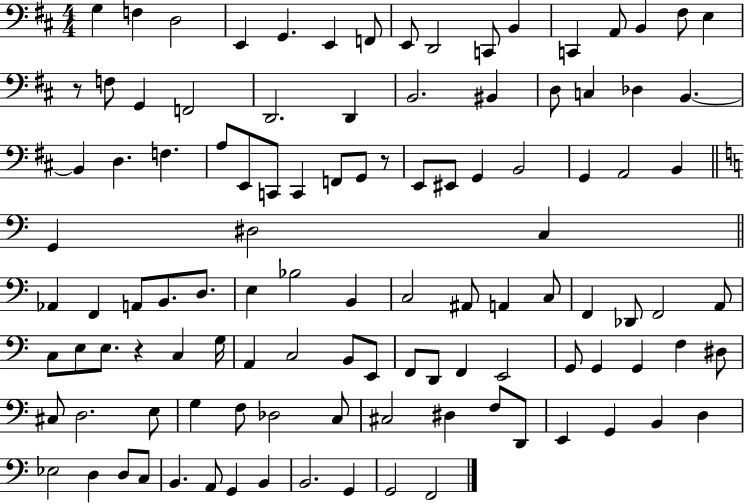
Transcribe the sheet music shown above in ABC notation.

X:1
T:
M:4/4
L:1/8
K:D clef=bass
G,2 =F,2 D,4 | E,,2 G,,3 E,,2 =F,, | E,, D,,4 =C,, B,,2 | =C,,2 A,, B,,2 F, E,2 |
z =F, G,,2 =F,,4 | D,,6 D,,2 | B,,6 ^B,,2 | D, =C,2 _D,2 B,,3- |
B,,2 D,3 =F,3 | A, E,, =C,, =C,,2 =F,, G,, z | E,, ^E,, G,,2 B,,4 | G,,2 A,,4 B,,2 ||
K:Am clef=bass
G,,2 ^D,4 C,2 ||
K:C clef=bass
_A,,2 F,,2 =A,, B,,3/2 D,3/2 | E,2 _B,4 =B,,2 | C,4 ^A,, =A,,2 C, | F,,2 _D,, F,,4 A,, |
C, E, E,3/2 z2 C,2 G,/2 | A,,2 C,4 B,, E,, | F,, D,, F,,2 E,,4 | G,, G,,2 G,,2 F,2 ^D, |
^C, D,6 E, | G,2 F, _D,4 C, | ^C,4 ^D,2 F, =D,, | E,,2 G,,2 B,,2 D,2 |
_E,4 D,2 D, C, | B,,3 A,, G,,2 B,,2 | B,,6 G,,2 | G,,4 F,,4 |]